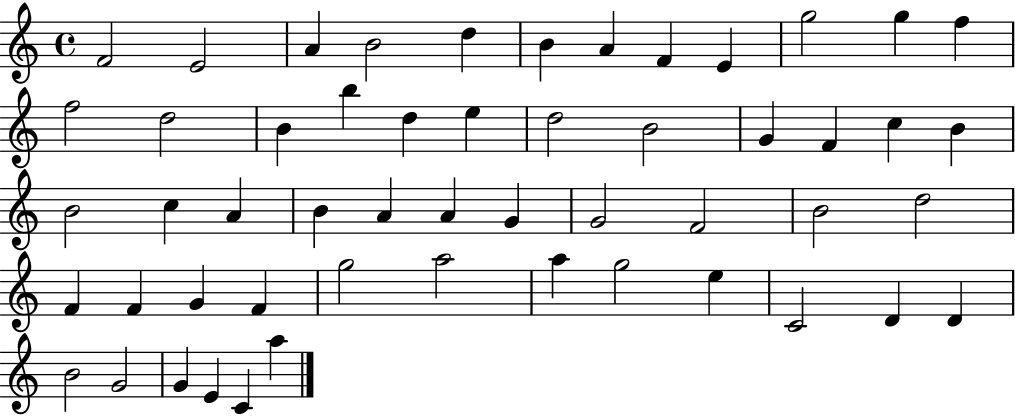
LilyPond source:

{
  \clef treble
  \time 4/4
  \defaultTimeSignature
  \key c \major
  f'2 e'2 | a'4 b'2 d''4 | b'4 a'4 f'4 e'4 | g''2 g''4 f''4 | \break f''2 d''2 | b'4 b''4 d''4 e''4 | d''2 b'2 | g'4 f'4 c''4 b'4 | \break b'2 c''4 a'4 | b'4 a'4 a'4 g'4 | g'2 f'2 | b'2 d''2 | \break f'4 f'4 g'4 f'4 | g''2 a''2 | a''4 g''2 e''4 | c'2 d'4 d'4 | \break b'2 g'2 | g'4 e'4 c'4 a''4 | \bar "|."
}